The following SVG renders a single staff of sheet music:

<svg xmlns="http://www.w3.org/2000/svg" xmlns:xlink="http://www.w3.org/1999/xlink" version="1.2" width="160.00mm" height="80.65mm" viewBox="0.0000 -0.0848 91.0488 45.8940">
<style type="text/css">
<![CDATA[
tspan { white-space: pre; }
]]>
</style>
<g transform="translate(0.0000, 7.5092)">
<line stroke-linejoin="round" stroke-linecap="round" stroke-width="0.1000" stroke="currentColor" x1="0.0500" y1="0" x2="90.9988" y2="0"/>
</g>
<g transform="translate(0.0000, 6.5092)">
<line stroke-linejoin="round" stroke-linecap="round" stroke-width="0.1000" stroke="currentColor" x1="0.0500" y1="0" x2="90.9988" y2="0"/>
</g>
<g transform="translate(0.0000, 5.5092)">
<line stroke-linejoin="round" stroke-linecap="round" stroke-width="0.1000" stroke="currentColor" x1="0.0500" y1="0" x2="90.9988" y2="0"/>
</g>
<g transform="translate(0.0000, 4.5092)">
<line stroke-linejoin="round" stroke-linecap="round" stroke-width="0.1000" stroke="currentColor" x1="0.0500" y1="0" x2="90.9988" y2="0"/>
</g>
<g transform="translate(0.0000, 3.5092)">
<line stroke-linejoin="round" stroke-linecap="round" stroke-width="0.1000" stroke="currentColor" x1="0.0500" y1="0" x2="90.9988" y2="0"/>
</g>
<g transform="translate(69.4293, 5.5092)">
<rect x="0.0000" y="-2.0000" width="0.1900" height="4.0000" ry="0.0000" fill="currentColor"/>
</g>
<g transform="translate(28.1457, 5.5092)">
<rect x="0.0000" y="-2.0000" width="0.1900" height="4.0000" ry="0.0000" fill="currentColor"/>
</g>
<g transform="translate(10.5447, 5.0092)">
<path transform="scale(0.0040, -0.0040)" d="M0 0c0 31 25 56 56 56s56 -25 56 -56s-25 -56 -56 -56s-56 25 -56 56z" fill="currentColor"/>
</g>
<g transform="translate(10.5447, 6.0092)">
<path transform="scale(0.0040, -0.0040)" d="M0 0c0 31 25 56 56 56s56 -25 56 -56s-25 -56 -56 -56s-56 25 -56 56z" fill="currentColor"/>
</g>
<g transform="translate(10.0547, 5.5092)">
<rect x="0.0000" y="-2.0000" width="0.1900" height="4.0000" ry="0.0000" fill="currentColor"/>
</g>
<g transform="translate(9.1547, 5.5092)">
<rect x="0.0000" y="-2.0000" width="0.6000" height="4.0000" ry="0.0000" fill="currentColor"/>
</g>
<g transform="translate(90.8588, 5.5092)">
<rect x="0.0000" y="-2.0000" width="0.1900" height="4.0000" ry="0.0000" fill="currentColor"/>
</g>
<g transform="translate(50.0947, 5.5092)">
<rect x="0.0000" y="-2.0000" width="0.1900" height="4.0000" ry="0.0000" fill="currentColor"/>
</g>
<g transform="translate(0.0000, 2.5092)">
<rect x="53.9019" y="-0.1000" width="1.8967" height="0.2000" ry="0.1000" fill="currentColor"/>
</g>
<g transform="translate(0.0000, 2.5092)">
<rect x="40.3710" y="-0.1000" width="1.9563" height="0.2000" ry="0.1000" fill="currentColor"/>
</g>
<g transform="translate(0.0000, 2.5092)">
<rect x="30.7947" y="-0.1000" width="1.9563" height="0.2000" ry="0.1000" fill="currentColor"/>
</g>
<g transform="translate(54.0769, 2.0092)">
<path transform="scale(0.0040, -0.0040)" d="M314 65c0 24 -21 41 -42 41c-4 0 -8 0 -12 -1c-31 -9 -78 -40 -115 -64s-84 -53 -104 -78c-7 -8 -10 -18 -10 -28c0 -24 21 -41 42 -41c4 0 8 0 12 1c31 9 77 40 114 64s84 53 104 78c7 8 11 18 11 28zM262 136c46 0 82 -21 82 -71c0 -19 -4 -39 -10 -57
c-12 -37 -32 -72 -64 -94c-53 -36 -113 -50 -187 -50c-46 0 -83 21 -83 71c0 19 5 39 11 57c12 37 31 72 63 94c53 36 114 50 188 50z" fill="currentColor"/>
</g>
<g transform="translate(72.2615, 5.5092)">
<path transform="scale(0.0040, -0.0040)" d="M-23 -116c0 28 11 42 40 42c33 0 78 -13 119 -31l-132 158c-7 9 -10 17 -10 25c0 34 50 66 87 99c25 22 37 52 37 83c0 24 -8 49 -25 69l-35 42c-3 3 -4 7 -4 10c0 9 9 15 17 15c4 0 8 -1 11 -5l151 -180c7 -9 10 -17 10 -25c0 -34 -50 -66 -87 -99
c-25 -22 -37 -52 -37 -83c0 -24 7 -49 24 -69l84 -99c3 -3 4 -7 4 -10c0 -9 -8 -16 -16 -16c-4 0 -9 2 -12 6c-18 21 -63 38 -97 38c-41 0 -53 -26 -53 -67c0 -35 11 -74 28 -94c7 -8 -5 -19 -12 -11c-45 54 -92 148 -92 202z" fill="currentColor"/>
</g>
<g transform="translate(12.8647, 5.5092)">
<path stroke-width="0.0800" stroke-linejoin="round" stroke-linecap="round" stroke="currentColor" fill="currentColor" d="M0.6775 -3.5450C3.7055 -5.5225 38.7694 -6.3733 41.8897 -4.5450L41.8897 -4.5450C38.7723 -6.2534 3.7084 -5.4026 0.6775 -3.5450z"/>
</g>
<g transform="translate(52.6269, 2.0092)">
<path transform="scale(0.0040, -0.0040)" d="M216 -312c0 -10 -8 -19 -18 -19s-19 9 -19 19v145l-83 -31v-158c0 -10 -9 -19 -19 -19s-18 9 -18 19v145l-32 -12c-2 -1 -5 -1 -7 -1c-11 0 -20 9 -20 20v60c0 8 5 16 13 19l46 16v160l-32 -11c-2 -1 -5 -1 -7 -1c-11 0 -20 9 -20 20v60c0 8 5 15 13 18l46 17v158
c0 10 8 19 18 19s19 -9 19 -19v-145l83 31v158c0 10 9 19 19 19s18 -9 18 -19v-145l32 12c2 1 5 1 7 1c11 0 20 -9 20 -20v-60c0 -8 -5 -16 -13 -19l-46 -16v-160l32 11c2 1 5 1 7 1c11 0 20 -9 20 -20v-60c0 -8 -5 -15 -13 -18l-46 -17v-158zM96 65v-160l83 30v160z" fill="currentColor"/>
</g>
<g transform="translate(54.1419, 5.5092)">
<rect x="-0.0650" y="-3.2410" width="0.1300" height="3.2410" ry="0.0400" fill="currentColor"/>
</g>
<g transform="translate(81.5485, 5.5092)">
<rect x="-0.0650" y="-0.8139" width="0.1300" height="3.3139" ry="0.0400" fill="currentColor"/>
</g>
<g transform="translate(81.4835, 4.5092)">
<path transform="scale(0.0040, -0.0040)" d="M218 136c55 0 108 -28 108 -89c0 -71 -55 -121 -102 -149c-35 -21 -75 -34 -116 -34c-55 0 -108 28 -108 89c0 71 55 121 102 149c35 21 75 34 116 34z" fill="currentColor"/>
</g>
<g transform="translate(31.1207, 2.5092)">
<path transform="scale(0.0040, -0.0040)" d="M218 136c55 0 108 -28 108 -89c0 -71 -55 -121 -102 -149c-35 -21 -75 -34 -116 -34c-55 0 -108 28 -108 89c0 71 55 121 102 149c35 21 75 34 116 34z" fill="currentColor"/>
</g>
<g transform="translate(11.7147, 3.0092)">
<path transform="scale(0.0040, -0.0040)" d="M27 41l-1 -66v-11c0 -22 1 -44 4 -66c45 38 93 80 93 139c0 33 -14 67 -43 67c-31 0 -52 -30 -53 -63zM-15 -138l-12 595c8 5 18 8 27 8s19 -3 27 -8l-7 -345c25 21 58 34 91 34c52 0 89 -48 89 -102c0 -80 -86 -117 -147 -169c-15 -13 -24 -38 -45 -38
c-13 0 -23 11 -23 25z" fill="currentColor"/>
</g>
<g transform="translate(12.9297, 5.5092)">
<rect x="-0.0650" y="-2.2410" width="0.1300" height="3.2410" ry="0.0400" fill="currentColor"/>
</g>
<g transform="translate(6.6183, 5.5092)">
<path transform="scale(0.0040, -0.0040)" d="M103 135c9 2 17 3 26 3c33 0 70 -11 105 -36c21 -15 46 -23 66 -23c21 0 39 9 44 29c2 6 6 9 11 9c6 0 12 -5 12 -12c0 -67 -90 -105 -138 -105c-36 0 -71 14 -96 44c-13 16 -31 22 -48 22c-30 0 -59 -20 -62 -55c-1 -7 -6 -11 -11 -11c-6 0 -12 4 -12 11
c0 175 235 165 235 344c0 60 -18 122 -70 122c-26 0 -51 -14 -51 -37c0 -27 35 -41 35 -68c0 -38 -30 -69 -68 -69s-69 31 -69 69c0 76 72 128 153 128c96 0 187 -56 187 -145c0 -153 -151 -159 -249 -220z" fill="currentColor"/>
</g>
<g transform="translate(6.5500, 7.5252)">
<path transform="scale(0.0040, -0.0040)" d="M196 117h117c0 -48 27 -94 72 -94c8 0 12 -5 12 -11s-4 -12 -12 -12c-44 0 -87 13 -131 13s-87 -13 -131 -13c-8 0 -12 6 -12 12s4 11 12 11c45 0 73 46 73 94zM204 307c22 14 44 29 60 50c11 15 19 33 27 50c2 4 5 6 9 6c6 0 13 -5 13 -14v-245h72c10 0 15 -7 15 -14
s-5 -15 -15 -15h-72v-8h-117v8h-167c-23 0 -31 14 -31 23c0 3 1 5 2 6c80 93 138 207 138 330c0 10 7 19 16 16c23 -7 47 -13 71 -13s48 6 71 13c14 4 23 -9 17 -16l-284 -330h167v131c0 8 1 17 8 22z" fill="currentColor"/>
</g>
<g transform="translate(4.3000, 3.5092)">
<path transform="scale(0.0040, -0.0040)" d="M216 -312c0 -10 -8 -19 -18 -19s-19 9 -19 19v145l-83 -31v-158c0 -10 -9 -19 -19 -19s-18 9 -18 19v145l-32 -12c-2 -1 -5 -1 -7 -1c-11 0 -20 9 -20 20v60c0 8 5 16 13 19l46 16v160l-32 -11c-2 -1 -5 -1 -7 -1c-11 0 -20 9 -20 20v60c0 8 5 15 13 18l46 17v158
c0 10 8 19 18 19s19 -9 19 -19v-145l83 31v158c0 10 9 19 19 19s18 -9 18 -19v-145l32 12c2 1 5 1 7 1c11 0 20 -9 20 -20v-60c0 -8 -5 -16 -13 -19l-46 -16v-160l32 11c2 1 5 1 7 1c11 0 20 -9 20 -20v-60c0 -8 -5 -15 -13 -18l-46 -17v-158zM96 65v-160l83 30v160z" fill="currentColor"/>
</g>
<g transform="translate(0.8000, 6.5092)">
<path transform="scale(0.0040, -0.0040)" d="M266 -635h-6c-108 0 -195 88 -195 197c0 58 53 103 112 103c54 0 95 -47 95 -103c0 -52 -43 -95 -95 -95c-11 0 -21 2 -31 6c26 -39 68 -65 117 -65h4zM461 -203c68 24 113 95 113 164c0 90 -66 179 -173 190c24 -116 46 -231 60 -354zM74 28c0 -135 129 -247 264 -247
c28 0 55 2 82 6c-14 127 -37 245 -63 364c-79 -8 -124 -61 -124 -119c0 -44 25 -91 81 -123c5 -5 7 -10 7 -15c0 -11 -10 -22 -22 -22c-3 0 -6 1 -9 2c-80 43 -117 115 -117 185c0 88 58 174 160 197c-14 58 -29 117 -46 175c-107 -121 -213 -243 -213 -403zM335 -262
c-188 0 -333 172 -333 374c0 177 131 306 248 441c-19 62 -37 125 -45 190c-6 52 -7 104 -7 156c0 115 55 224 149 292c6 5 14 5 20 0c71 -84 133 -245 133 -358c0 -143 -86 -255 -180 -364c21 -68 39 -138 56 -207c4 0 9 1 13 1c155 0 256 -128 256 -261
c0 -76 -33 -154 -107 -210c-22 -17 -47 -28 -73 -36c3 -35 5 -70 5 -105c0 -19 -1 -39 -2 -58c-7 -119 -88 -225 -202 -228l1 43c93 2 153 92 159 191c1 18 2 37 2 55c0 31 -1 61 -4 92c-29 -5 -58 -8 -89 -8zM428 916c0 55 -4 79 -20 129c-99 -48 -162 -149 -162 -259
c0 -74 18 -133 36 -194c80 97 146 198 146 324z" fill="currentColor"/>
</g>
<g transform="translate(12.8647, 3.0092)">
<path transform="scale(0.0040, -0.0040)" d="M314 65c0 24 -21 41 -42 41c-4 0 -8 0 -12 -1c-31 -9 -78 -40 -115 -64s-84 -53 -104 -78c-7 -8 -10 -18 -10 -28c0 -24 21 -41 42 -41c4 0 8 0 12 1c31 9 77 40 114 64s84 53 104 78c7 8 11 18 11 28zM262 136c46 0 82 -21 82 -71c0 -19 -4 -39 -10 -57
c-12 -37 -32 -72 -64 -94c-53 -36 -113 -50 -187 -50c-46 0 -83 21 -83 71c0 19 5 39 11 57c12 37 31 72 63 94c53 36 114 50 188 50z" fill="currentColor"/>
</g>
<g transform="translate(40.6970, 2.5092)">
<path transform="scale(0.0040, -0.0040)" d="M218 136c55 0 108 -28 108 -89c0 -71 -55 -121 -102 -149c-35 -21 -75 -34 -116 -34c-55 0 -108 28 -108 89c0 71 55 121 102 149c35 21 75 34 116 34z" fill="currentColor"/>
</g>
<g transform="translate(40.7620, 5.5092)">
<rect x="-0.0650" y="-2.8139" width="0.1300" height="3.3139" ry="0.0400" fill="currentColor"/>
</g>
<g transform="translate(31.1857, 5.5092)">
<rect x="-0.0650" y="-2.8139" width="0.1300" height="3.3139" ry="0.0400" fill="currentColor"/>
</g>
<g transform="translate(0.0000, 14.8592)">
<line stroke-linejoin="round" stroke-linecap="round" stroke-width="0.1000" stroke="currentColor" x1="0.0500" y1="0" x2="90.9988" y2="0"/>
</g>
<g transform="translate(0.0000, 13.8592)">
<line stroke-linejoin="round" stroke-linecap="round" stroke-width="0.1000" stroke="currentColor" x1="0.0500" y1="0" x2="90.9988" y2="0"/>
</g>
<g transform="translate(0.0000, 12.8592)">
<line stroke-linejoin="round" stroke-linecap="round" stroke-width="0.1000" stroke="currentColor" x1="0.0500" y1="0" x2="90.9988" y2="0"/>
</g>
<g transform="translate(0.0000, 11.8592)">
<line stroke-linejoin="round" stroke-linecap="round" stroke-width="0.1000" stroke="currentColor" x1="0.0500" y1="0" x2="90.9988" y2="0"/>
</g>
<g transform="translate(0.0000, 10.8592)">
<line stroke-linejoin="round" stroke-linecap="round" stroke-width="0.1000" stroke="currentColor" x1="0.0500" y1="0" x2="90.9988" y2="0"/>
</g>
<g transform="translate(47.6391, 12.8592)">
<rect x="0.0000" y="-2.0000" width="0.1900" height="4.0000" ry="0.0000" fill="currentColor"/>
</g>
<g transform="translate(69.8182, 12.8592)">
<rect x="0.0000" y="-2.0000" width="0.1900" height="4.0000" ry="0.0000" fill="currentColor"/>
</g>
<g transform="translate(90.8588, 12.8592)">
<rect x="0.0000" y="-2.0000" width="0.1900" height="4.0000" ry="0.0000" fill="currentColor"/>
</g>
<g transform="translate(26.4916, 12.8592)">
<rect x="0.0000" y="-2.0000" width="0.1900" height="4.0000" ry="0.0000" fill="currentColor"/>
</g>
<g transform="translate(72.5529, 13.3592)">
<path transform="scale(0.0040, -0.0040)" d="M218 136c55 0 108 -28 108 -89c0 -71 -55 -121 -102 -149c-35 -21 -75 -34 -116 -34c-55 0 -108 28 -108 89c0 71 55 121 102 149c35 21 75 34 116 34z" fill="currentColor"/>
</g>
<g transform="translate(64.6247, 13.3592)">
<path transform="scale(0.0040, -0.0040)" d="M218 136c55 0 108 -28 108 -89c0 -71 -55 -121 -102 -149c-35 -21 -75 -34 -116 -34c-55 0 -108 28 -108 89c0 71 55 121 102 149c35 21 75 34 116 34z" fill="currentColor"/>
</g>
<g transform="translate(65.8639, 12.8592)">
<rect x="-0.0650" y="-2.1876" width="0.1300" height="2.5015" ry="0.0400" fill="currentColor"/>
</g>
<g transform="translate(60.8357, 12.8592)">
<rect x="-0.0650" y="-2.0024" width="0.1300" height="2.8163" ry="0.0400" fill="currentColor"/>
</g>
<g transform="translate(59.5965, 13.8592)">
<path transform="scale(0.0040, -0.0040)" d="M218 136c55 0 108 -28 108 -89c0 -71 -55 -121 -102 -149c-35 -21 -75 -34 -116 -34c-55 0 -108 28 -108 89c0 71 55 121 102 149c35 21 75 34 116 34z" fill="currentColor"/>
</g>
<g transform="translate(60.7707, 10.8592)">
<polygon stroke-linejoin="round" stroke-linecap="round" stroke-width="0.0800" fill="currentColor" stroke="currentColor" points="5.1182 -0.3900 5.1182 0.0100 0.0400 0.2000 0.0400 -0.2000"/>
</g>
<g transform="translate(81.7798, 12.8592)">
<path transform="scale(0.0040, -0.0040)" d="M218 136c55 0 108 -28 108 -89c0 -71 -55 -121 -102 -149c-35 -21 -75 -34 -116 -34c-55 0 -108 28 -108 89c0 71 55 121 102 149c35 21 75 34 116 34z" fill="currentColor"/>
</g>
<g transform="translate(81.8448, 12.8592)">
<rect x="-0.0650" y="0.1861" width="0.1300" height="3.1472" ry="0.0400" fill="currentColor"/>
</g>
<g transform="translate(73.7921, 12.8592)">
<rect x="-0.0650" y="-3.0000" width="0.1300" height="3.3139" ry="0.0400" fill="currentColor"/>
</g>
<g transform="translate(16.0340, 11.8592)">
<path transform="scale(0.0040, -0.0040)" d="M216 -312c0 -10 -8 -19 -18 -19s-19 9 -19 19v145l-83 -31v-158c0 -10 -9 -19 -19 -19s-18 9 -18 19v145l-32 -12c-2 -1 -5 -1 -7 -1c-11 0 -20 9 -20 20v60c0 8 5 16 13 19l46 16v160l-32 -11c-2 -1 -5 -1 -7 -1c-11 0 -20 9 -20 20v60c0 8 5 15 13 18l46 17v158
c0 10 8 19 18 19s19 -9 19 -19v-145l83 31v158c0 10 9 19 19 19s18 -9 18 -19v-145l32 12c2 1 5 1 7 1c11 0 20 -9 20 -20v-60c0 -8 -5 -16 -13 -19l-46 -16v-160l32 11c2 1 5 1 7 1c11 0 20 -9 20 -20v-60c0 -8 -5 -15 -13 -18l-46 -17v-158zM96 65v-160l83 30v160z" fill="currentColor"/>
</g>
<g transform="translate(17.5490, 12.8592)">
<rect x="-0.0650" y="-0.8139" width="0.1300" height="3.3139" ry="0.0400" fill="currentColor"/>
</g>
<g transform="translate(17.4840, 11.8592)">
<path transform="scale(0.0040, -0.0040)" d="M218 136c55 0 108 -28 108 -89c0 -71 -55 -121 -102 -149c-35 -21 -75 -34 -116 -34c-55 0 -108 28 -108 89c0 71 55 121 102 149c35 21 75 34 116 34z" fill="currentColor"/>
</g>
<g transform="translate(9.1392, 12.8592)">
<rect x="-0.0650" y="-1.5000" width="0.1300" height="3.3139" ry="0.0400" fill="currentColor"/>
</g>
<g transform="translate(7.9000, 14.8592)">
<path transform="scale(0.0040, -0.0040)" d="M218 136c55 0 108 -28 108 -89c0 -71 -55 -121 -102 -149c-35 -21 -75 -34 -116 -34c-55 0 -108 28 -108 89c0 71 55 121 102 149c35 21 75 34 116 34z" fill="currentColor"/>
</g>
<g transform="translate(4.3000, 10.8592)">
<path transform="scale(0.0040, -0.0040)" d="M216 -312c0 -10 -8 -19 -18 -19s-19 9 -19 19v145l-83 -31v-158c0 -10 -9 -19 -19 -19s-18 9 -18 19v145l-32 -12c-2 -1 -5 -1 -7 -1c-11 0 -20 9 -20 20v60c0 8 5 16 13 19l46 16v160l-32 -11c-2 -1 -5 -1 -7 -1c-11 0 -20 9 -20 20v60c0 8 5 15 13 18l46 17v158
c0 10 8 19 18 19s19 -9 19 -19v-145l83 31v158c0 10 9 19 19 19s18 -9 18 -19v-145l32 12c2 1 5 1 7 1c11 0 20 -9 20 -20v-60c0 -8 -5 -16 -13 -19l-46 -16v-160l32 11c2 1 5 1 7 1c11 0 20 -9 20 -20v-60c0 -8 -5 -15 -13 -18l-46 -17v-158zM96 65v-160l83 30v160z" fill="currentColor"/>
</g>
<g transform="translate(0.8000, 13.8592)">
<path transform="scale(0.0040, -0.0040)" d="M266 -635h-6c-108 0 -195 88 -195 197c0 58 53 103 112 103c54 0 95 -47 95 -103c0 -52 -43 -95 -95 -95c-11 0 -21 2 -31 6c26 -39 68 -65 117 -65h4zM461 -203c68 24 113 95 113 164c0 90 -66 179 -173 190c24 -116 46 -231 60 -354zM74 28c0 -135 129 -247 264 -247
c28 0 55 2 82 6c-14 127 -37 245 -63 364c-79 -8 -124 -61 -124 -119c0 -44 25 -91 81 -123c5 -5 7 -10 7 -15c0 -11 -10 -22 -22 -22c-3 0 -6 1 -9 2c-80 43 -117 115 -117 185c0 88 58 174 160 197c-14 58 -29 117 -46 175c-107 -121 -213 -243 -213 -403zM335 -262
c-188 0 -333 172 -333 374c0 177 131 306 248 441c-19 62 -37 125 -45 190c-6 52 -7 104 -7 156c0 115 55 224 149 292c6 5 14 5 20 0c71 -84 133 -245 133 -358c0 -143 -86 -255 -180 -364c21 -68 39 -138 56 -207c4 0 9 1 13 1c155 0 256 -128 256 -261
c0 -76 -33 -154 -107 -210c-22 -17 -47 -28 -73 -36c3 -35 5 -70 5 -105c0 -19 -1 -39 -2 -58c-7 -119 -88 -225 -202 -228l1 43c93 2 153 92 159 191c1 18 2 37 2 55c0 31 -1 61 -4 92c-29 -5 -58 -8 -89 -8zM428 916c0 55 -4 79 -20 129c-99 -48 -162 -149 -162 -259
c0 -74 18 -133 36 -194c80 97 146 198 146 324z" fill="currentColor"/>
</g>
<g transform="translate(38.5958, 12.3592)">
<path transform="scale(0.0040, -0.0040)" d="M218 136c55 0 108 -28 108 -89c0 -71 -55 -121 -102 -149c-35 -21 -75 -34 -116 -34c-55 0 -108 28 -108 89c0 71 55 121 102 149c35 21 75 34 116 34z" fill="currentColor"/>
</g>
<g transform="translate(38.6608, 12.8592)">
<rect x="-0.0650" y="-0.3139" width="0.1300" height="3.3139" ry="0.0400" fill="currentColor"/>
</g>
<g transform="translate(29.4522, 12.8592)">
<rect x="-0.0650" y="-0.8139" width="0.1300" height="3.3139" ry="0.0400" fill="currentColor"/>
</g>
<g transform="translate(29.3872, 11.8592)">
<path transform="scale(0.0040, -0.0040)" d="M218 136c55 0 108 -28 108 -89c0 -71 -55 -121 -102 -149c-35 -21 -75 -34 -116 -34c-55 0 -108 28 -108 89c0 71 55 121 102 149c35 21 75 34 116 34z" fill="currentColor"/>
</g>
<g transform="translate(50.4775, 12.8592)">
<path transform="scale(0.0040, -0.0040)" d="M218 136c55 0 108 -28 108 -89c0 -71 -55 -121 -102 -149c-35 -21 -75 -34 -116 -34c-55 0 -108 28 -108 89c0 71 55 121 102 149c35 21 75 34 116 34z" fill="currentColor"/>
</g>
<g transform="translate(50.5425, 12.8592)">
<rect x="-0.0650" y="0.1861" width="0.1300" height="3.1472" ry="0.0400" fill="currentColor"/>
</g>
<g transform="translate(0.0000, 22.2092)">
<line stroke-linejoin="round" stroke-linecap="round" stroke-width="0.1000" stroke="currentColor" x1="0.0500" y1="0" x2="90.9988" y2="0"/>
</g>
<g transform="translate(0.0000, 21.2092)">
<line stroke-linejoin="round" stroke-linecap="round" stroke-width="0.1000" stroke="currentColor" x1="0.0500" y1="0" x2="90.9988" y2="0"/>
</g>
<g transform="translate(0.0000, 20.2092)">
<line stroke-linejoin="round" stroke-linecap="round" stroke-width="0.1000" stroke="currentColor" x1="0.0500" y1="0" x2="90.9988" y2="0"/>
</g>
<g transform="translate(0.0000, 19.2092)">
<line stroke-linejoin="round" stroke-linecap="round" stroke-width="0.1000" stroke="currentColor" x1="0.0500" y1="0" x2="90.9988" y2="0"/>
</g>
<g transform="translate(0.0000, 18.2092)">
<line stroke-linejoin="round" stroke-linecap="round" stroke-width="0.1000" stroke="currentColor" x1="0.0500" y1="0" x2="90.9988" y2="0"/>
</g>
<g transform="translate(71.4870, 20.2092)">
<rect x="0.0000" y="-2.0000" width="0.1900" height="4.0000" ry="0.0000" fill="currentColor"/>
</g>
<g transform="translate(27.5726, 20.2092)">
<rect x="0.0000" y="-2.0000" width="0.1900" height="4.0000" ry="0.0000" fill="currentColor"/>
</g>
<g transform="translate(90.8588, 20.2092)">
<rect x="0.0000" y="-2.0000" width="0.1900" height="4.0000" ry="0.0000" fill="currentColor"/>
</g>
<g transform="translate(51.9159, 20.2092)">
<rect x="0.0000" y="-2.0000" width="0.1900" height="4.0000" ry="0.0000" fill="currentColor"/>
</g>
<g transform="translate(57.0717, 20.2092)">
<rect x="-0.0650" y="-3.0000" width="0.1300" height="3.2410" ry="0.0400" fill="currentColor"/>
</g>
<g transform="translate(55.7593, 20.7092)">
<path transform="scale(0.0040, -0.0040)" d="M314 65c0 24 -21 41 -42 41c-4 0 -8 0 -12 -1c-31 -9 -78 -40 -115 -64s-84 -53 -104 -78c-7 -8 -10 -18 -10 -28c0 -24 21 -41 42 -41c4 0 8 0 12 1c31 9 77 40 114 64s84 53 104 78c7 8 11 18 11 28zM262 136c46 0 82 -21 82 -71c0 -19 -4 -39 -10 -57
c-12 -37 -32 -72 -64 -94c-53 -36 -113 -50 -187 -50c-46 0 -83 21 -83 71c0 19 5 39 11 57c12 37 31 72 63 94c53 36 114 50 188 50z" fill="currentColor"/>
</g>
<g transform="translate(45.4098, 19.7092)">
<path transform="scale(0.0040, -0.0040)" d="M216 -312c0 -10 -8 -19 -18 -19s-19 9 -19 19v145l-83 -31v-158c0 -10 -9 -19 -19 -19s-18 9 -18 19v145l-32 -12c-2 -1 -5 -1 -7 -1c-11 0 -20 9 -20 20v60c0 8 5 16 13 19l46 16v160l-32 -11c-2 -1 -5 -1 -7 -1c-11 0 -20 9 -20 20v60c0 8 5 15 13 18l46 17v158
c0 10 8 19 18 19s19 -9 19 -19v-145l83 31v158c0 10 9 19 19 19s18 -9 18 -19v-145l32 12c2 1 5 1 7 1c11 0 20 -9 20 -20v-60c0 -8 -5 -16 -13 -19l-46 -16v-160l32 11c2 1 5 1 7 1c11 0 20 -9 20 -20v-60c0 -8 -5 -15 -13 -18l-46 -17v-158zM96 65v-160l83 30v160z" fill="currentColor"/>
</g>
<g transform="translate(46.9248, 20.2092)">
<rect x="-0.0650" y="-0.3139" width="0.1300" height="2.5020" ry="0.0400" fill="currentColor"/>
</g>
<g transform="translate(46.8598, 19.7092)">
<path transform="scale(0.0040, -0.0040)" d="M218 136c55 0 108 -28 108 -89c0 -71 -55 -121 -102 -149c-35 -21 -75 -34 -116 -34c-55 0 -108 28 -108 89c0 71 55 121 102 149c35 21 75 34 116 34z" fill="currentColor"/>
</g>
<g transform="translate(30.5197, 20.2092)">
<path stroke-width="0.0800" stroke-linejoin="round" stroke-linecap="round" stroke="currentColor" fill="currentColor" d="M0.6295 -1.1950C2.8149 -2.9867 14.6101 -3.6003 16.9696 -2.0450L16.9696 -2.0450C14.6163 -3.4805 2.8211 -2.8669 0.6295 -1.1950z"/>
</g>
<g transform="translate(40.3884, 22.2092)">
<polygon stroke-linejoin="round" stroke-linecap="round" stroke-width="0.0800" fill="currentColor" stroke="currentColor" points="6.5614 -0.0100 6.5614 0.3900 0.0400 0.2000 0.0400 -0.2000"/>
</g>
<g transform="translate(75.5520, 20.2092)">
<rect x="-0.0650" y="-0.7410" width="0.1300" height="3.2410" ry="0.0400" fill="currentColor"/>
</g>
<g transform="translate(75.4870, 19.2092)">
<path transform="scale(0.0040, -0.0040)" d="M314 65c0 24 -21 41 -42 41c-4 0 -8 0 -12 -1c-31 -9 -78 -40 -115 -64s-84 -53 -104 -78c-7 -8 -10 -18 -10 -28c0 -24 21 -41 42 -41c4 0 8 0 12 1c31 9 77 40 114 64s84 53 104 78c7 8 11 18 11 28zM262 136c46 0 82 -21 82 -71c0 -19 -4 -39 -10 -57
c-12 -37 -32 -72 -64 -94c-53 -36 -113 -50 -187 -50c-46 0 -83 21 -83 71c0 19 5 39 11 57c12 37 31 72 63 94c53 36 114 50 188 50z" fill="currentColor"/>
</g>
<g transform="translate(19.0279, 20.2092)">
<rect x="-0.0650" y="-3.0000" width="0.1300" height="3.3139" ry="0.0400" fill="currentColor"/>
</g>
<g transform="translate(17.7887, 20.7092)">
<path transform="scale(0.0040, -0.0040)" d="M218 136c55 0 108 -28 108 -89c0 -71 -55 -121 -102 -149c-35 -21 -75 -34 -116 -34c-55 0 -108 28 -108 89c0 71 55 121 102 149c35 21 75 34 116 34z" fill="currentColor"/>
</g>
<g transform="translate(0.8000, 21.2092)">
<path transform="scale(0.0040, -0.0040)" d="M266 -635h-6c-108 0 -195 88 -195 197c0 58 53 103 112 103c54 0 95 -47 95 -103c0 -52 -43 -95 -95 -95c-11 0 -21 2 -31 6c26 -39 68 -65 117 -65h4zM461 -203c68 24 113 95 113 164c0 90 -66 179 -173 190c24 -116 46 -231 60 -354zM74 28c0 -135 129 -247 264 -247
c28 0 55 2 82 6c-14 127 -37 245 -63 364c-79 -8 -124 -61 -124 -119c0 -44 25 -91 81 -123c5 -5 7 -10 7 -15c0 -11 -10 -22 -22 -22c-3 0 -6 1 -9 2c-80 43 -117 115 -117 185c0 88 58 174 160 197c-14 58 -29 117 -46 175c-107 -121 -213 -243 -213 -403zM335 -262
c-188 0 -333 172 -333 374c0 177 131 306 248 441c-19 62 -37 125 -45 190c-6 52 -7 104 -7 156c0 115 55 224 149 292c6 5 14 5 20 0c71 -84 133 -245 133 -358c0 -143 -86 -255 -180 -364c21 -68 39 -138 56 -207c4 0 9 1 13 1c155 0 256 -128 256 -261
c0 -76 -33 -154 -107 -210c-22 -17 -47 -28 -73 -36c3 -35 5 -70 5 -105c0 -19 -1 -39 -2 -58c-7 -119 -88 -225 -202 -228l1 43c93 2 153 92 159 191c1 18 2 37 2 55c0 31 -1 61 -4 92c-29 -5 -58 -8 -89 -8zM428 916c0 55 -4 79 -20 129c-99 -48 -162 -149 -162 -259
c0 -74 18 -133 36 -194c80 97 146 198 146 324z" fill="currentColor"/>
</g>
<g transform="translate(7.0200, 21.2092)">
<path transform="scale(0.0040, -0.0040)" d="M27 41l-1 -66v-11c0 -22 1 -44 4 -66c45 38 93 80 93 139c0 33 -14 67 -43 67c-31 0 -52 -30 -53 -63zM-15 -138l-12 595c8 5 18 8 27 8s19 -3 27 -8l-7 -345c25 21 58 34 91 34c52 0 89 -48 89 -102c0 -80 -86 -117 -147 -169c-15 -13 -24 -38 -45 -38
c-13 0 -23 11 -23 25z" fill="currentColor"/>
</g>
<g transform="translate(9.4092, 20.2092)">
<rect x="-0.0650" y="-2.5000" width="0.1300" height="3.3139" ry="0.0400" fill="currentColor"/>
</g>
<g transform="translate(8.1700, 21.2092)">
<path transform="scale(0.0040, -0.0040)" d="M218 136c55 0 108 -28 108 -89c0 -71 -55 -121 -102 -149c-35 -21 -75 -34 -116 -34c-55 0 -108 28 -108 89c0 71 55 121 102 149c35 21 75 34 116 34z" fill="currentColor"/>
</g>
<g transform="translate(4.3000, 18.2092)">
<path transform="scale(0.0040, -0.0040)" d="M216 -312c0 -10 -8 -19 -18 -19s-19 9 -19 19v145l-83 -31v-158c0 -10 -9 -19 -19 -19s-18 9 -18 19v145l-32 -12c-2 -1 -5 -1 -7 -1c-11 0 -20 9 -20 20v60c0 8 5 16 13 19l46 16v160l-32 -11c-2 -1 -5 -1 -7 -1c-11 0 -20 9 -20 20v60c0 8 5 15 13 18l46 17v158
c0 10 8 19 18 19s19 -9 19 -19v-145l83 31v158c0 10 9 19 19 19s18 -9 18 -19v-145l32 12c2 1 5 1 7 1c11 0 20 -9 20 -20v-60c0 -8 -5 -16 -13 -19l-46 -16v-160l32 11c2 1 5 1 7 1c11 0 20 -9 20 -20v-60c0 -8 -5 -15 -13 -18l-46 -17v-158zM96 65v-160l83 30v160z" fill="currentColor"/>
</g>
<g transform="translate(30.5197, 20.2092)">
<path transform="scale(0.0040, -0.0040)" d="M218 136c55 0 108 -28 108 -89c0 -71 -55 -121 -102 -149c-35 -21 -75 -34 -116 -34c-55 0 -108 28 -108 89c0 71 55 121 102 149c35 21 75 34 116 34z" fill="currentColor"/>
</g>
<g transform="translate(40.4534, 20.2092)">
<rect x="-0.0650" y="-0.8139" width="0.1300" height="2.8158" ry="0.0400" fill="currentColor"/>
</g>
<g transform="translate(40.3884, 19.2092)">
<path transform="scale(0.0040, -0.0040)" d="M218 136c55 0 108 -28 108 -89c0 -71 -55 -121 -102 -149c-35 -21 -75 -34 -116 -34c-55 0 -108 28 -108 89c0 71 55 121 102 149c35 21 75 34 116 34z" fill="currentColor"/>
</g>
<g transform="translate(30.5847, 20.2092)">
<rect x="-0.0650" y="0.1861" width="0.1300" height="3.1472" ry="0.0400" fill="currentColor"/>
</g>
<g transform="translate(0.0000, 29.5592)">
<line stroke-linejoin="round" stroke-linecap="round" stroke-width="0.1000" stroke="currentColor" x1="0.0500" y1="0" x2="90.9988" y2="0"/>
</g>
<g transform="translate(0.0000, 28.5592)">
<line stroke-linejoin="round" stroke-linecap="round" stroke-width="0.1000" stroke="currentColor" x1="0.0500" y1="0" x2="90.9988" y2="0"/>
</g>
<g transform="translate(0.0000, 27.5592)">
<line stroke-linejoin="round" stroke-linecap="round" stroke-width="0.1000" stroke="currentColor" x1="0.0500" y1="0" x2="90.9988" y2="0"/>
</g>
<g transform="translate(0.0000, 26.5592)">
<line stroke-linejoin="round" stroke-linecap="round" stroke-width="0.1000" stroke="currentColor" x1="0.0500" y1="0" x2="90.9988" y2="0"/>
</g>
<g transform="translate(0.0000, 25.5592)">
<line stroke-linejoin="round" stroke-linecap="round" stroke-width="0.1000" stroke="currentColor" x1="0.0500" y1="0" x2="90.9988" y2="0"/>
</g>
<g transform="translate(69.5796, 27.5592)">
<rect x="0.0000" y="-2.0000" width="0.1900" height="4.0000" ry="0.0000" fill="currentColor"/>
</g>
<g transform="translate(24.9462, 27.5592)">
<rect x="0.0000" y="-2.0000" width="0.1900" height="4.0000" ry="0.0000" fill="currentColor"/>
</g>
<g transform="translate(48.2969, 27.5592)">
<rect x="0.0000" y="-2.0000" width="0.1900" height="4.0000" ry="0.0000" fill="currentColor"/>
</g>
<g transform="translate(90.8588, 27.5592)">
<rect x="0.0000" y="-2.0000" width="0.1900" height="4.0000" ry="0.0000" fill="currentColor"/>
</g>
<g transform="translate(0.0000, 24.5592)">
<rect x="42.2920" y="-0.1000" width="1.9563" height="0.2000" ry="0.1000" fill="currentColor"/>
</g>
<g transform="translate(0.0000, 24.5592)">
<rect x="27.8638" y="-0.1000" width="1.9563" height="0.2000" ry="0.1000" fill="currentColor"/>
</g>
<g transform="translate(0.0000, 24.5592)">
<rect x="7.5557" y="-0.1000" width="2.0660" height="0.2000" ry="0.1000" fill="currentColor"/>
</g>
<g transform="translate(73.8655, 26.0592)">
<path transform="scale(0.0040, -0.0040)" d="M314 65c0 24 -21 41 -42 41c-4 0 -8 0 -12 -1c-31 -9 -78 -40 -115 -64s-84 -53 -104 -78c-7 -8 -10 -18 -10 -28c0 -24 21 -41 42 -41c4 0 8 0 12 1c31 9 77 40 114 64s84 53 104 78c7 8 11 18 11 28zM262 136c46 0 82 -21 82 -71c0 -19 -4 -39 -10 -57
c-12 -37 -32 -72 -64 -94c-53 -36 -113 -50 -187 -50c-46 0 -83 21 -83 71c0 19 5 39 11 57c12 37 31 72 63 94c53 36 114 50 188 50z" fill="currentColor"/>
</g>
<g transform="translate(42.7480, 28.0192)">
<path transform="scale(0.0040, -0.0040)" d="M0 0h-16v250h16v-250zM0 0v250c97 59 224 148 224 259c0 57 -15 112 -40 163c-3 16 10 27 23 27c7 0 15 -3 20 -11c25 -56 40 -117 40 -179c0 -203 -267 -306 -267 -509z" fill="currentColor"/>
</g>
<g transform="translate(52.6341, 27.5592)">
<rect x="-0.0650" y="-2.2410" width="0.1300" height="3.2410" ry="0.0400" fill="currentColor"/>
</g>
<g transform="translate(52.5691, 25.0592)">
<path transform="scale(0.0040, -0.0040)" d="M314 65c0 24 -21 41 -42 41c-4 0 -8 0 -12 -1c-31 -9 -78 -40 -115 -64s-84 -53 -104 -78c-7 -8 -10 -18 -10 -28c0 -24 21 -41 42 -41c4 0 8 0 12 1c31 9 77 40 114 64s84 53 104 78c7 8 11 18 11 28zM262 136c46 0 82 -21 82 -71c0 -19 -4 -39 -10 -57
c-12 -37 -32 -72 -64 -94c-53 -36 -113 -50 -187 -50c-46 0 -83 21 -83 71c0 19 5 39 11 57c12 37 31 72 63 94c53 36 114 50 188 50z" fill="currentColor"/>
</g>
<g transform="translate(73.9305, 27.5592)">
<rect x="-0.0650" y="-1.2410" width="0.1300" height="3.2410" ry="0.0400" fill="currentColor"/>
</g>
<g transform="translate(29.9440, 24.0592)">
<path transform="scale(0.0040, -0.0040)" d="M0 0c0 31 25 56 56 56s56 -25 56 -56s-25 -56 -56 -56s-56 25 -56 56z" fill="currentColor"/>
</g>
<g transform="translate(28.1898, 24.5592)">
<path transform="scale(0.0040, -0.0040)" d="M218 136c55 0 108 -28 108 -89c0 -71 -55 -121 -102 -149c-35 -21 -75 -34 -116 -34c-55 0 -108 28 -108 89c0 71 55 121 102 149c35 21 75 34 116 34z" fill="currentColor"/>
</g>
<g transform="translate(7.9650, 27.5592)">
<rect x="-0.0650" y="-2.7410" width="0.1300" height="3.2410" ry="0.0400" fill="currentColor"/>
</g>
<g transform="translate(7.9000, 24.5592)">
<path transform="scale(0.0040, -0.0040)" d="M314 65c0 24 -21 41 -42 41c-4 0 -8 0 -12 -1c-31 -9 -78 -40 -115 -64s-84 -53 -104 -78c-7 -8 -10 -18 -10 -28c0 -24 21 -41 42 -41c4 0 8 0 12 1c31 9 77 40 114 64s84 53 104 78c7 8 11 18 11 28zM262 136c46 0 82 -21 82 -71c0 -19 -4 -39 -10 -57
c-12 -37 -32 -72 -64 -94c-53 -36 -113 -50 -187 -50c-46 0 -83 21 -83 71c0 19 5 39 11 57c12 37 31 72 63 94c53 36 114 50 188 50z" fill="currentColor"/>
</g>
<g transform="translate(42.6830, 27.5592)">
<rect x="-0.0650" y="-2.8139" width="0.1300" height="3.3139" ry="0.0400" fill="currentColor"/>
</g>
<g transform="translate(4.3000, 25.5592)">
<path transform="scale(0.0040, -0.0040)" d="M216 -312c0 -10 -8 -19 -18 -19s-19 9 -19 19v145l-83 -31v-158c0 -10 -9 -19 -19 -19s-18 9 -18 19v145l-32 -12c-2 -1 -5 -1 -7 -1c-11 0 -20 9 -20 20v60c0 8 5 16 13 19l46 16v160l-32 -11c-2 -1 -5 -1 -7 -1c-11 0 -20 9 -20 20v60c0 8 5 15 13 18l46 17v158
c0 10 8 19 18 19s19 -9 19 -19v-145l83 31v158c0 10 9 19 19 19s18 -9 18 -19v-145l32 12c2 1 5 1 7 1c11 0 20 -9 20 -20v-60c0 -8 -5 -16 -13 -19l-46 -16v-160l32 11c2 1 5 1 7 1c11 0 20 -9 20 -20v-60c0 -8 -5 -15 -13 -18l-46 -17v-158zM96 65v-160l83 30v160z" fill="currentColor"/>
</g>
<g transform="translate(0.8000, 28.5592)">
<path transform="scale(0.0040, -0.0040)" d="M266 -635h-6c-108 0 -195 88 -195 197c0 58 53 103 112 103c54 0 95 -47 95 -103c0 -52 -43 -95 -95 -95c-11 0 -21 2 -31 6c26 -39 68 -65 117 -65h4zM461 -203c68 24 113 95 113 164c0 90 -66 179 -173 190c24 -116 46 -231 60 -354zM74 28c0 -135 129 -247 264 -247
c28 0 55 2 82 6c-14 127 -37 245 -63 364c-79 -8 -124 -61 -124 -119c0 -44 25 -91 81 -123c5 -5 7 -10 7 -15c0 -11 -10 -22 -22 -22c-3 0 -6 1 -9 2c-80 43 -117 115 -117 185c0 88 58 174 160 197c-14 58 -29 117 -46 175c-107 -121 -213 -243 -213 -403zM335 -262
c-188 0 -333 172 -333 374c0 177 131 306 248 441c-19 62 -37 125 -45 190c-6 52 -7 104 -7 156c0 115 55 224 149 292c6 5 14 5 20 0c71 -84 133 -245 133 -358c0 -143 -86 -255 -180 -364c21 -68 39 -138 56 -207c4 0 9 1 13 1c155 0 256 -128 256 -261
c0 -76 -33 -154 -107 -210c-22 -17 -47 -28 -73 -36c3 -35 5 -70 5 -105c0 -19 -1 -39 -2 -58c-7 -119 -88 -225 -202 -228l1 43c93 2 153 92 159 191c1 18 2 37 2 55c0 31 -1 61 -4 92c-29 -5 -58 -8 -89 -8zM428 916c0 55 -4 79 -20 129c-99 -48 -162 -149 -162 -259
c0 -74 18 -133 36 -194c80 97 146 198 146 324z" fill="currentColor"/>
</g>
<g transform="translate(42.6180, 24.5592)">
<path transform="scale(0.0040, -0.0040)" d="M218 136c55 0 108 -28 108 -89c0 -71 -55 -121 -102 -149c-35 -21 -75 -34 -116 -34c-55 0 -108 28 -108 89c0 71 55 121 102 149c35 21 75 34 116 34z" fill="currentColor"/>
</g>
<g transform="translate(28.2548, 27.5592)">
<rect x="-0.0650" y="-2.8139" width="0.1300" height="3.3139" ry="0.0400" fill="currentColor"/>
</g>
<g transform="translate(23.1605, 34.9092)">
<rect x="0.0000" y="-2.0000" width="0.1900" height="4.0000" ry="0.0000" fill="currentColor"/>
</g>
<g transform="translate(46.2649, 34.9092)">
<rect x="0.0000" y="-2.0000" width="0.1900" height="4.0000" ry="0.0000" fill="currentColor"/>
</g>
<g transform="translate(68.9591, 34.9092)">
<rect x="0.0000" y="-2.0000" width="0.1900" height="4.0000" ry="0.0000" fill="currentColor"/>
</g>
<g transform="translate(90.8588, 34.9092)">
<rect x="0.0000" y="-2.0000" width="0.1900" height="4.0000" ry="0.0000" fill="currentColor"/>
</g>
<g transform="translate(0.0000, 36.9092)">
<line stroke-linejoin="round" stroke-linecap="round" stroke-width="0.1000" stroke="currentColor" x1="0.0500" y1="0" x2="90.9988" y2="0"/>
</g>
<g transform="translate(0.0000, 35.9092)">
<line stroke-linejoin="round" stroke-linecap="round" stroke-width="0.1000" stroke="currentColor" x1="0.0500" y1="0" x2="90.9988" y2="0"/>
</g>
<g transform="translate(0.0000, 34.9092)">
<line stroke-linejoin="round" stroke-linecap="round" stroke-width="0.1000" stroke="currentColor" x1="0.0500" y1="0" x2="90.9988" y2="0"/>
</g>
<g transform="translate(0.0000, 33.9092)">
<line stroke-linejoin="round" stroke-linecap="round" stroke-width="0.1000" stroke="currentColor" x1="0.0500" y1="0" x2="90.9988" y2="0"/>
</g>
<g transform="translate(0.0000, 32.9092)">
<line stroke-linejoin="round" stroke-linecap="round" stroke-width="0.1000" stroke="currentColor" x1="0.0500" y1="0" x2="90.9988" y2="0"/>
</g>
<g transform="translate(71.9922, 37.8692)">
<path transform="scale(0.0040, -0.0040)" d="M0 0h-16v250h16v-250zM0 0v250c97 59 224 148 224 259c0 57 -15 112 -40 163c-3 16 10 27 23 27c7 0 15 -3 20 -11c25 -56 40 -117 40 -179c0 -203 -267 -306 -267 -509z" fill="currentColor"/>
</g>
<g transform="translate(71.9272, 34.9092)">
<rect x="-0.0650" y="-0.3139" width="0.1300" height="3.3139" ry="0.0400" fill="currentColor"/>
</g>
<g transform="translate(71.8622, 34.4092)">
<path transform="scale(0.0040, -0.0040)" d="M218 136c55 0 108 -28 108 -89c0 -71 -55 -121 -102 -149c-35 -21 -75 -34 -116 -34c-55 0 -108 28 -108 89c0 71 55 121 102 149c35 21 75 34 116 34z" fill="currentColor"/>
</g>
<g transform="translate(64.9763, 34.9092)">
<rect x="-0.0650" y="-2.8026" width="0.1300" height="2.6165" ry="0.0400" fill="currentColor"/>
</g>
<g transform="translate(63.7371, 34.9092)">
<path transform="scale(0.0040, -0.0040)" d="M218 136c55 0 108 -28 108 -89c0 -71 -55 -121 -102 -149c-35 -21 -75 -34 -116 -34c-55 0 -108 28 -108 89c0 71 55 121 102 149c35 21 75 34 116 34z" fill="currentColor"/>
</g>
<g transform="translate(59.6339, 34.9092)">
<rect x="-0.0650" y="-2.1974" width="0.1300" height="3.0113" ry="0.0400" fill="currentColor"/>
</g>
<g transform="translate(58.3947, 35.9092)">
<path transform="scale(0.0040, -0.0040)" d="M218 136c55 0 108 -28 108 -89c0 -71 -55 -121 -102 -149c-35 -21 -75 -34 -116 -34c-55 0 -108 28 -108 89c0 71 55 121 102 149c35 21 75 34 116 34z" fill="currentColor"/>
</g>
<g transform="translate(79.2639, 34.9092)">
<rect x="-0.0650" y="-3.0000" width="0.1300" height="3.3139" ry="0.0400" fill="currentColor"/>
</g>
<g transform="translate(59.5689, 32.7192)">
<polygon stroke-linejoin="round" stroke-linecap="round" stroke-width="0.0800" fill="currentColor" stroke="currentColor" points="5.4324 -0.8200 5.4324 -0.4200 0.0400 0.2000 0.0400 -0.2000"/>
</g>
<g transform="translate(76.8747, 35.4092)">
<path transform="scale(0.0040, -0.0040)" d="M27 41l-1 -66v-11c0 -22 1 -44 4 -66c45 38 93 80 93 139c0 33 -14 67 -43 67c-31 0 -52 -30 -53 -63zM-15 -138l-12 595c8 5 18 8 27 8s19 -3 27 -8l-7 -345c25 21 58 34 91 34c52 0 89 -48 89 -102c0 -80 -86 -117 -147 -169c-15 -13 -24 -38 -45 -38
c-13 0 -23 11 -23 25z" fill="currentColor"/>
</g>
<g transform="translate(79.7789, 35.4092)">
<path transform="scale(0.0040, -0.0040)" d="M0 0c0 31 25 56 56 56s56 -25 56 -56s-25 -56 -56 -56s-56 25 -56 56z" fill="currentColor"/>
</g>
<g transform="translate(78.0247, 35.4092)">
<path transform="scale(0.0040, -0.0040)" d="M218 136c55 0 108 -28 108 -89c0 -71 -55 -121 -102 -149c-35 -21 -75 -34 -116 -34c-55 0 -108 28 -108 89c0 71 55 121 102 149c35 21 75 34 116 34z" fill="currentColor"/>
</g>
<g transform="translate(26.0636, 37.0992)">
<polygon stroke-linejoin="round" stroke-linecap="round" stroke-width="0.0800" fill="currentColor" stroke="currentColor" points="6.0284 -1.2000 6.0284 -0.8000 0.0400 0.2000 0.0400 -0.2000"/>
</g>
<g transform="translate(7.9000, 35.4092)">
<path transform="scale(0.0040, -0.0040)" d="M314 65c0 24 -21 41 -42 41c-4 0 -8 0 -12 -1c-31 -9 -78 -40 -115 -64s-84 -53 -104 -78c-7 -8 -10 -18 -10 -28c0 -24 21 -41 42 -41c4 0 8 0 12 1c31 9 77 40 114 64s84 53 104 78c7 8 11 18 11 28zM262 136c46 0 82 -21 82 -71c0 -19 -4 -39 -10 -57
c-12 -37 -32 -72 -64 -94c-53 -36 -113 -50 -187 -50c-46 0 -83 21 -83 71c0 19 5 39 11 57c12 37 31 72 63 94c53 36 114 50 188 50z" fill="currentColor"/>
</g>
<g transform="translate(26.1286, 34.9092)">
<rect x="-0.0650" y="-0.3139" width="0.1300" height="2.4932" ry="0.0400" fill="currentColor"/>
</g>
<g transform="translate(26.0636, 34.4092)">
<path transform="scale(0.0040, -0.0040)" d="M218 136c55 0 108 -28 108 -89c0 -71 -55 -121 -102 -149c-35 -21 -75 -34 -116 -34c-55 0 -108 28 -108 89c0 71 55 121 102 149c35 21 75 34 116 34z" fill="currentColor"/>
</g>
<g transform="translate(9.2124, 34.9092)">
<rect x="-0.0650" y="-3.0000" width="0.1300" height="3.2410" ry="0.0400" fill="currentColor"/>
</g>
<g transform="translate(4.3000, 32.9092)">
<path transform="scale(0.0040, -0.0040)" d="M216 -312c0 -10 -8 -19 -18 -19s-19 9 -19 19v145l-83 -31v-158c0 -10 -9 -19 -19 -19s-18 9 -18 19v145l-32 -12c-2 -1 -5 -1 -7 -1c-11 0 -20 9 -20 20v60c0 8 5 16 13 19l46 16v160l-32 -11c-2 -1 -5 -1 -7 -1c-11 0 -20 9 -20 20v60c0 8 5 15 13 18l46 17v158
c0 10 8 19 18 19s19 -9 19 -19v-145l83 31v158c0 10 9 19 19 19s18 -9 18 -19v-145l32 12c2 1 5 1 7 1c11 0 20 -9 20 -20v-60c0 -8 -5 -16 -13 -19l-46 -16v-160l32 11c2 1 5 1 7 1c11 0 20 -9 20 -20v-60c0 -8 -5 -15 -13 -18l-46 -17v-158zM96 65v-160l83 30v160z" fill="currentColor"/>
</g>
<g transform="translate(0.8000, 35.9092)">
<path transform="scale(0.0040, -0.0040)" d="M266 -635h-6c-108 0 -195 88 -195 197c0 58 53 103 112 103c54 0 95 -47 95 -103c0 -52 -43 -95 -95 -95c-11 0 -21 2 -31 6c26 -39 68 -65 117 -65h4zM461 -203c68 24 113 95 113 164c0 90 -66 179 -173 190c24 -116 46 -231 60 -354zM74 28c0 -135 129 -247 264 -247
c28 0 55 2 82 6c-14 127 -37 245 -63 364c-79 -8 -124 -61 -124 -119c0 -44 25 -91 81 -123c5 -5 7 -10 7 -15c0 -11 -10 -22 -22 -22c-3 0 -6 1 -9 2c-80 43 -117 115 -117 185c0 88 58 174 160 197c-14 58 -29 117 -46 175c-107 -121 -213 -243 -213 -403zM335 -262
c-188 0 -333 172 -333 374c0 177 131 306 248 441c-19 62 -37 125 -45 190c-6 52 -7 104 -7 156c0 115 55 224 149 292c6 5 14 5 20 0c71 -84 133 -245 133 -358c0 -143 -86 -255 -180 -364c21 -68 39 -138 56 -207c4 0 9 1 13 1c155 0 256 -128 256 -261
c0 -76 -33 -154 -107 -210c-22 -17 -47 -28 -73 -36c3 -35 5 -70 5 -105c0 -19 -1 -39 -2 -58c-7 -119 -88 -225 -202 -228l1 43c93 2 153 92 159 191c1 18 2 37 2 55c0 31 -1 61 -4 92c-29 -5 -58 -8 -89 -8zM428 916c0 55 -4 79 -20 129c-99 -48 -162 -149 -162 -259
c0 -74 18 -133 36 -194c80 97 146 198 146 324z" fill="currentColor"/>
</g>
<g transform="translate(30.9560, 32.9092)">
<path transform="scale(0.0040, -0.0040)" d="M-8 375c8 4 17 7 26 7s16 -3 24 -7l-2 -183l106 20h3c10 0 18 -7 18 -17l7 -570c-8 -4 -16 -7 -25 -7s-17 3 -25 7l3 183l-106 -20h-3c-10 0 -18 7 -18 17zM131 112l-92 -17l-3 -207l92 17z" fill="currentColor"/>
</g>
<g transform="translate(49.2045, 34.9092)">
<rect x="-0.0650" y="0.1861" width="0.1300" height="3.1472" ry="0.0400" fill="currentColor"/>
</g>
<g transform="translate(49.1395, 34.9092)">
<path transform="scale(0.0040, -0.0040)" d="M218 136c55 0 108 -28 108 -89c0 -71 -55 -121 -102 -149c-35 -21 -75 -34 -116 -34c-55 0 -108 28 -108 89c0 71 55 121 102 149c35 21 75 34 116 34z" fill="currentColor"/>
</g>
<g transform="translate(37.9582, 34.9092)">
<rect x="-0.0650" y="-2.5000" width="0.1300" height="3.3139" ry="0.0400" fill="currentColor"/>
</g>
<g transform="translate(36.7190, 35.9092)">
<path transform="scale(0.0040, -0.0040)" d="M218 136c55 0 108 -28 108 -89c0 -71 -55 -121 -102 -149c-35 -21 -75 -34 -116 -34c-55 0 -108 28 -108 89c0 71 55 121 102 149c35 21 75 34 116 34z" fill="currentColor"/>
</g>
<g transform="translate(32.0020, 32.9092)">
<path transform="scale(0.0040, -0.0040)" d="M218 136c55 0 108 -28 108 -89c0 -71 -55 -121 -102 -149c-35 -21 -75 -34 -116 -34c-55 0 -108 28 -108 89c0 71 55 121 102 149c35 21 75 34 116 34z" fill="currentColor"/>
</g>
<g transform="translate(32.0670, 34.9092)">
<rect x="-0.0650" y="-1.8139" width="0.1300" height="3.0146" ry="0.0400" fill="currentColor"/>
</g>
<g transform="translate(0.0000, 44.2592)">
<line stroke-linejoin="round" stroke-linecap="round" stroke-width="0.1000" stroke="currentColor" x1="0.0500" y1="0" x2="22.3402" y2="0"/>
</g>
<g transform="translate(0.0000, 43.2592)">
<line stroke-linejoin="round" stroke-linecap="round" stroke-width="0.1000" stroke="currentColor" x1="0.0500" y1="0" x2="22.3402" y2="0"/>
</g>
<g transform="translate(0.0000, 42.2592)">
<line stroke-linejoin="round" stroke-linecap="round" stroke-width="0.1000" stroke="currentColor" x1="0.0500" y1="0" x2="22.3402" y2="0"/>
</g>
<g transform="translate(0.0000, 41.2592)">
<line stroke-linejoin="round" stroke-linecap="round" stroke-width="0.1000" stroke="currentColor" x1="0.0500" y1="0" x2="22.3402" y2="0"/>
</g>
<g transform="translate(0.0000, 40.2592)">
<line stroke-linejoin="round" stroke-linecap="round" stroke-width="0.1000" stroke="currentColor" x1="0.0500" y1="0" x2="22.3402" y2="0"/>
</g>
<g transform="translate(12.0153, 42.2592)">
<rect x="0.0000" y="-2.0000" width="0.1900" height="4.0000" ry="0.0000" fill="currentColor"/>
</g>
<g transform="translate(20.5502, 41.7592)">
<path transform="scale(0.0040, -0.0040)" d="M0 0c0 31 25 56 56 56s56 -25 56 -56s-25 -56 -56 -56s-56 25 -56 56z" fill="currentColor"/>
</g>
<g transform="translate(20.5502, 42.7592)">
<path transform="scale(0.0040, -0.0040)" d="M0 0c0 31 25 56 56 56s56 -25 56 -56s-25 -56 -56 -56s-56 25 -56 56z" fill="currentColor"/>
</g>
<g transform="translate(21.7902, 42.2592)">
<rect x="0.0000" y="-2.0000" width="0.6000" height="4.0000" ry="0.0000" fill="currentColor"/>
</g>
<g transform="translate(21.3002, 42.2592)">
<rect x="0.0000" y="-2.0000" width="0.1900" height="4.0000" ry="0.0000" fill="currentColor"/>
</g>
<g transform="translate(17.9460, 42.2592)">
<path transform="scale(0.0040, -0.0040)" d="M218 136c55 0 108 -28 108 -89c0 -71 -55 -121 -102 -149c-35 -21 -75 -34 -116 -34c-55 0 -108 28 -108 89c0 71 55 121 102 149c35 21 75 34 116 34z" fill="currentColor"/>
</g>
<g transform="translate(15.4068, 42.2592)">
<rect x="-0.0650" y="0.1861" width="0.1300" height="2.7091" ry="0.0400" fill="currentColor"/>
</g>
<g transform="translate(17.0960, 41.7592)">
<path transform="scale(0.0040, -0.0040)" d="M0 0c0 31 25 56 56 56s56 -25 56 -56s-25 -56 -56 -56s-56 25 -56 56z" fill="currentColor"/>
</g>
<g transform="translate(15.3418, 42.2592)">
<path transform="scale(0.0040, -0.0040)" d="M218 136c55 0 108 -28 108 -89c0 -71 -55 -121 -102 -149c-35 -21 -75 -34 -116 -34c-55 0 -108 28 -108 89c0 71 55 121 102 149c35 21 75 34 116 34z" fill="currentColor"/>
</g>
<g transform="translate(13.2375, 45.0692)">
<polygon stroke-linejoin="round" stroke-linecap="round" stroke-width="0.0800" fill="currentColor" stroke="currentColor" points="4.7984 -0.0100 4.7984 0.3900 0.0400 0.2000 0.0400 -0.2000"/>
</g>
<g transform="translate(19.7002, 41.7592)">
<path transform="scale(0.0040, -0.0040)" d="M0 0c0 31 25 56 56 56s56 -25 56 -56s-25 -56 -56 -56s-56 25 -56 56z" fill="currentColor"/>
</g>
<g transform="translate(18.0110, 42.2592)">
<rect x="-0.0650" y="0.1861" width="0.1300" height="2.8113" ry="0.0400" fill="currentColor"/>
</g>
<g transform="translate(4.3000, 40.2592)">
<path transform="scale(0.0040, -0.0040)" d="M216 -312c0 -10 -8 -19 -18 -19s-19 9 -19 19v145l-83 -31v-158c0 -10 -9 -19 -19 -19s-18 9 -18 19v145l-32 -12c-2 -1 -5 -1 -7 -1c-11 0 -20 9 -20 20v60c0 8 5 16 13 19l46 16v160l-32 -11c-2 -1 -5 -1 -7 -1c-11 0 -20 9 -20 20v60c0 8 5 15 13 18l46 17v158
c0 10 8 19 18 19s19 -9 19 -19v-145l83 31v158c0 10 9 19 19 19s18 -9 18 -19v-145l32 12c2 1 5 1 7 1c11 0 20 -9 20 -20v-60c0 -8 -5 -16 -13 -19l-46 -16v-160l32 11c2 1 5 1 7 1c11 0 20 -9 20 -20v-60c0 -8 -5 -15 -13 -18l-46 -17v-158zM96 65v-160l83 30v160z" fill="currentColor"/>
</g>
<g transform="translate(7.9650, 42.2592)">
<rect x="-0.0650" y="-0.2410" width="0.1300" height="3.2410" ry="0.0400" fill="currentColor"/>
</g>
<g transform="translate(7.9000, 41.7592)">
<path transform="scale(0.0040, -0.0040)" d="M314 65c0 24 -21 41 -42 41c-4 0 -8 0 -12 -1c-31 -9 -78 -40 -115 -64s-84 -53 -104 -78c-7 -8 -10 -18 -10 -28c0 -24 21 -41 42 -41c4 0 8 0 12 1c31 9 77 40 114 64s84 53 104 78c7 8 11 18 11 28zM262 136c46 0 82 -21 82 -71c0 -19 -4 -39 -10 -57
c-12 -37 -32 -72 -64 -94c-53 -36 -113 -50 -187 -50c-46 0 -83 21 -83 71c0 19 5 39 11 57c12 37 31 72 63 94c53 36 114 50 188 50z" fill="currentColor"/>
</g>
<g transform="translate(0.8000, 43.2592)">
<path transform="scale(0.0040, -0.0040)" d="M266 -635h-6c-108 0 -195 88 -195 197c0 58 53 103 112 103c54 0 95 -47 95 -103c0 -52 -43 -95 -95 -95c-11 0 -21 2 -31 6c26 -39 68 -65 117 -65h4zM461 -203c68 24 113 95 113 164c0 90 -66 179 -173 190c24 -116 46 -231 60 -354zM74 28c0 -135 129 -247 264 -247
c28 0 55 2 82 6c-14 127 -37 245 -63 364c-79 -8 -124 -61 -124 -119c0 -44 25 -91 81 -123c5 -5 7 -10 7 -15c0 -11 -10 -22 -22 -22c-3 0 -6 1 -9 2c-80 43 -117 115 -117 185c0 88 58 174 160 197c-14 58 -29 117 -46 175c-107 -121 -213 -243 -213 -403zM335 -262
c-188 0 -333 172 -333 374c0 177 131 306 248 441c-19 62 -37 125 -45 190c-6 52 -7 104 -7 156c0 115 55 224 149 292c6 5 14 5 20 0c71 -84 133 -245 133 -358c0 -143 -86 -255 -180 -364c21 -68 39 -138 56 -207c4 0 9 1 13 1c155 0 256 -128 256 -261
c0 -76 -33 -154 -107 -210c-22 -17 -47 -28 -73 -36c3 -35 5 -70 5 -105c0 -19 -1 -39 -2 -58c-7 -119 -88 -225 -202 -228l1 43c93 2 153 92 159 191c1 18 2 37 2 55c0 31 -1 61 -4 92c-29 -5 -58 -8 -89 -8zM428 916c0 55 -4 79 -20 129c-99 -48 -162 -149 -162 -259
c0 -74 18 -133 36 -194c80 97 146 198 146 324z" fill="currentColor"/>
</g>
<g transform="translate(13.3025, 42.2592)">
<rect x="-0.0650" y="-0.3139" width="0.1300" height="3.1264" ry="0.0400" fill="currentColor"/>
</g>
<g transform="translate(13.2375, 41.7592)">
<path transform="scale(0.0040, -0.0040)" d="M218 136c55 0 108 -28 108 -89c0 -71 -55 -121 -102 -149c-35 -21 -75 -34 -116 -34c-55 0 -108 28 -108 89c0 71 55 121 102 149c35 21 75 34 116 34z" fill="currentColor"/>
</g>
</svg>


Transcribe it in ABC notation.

X:1
T:
M:2/4
L:1/8
K:G
|: (_g4 | a2 a2 | ^b4) | z2 d2 |
E2 ^d2 | d2 c2 | B2 G A | A2 B2 |
_G2 A2 | (B2 d ^c) | A4 | d4 |
a4 | a3 a | g4 | e4 |
A4 | c =f G2 | B2 G B | c _A3 |
c4 | c B3/2 B3/2 :|